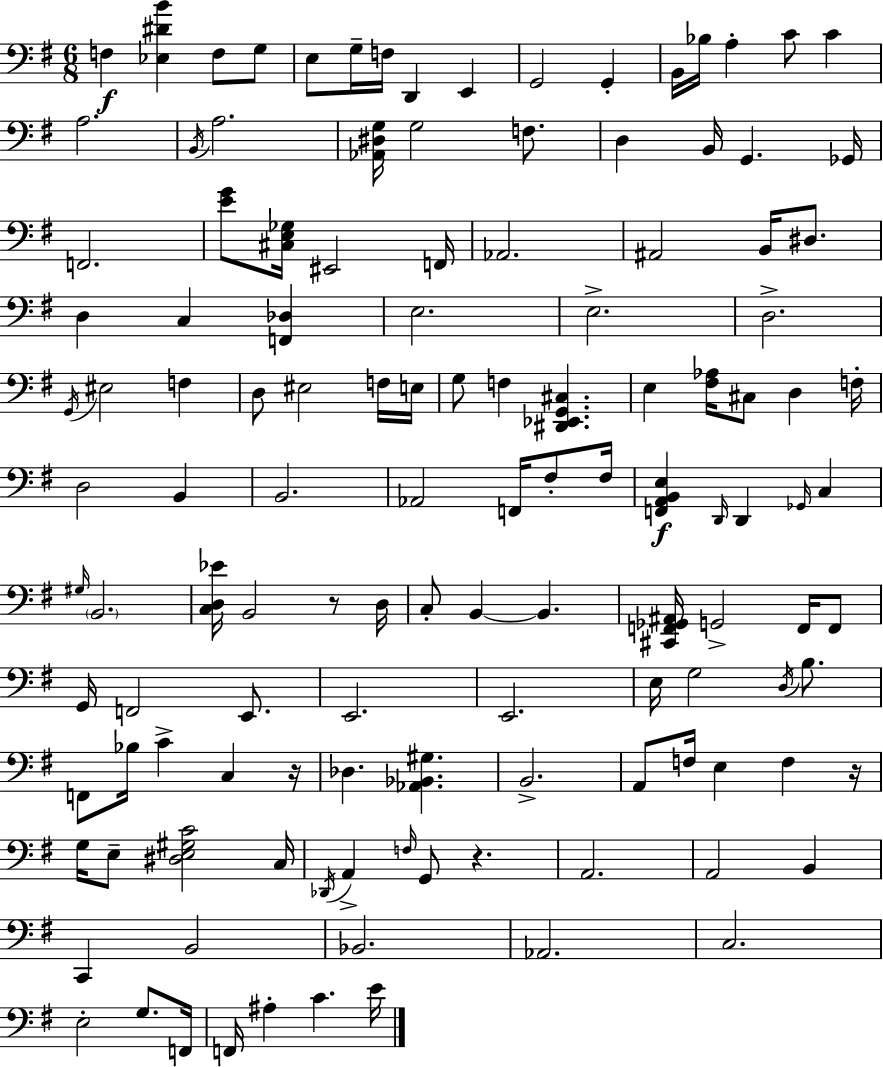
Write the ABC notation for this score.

X:1
T:
M:6/8
L:1/8
K:G clef=bass
!f!=F,2 [_E,^DB]2 =F, G, | E, !tenuto!G,/2 =F,/2 D,,2 E,,2 | G,,4 .G,,2 | B,,/2 _B,/2 .A,2 C C2 |
A,6 | {/B,,/2} A,6 | [_A,,^D,G,]/2 G,4 =F,3/2 | D,2 B,,/2 G,,3 _G,,/2 |
=F,,6 | [EG] [^C,E,_G,]/2 ^E,,4 =F,,/2 | _A,,6 | ^A,,4 B,,/2 ^D,3/2 |
D,2 C,2 [=F,,_D,]2 | E,6 | !accent!E,6 | !accent!D,6 |
{/G,,/2} ^E,4 =F,2 | D, ^E,4 =F,/2 =E,/2 | G, =F,2 [^D,,_E,,G,,^C,]3 | E,2 [F,_A,]/2 ^C, D,2 .=F,/2 |
D,4 B,,2 | B,,6 | _A,,4 =F,,/2 .^F, ^F,/2 | !f![=F,,A,,B,,E,]2 {D,,/2} D,,2 {_G,,/2} C,2 |
{^G,/2} B,,6 | [C,D,_E]/2 B,,4 z D,/2 | .C, B,,2- B,,3 | [^C,,=F,,_G,,^A,,]/2 !accent!=G,,4 =F,,/2 =F,, |
G,,/2 =F,,4 E,,3/2 | E,,6 | E,,6 | E,/2 G,4 {/D,/2} B,3/2 |
=F,, _B,/2 !accent!C2 C,2 z/2 | _D,3 [_A,,_B,,^G,]3 | !accent!B,,6 | A,, =F,/2 E,2 =F,2 z/2 |
G,/2 !tenuto!E, [^D,E,^G,C]4 C,/2 | {/_D,,/2} !accent!A,,2 {=F,/2} G,, z3 | A,,6 | A,,4 B,,2 |
C,,2 B,,4 | _B,,6 | _A,,6 | C,6 |
.E,4 G,3/2 =F,,/2 | =F,,/2 .^A,2 C3 E/2 |]